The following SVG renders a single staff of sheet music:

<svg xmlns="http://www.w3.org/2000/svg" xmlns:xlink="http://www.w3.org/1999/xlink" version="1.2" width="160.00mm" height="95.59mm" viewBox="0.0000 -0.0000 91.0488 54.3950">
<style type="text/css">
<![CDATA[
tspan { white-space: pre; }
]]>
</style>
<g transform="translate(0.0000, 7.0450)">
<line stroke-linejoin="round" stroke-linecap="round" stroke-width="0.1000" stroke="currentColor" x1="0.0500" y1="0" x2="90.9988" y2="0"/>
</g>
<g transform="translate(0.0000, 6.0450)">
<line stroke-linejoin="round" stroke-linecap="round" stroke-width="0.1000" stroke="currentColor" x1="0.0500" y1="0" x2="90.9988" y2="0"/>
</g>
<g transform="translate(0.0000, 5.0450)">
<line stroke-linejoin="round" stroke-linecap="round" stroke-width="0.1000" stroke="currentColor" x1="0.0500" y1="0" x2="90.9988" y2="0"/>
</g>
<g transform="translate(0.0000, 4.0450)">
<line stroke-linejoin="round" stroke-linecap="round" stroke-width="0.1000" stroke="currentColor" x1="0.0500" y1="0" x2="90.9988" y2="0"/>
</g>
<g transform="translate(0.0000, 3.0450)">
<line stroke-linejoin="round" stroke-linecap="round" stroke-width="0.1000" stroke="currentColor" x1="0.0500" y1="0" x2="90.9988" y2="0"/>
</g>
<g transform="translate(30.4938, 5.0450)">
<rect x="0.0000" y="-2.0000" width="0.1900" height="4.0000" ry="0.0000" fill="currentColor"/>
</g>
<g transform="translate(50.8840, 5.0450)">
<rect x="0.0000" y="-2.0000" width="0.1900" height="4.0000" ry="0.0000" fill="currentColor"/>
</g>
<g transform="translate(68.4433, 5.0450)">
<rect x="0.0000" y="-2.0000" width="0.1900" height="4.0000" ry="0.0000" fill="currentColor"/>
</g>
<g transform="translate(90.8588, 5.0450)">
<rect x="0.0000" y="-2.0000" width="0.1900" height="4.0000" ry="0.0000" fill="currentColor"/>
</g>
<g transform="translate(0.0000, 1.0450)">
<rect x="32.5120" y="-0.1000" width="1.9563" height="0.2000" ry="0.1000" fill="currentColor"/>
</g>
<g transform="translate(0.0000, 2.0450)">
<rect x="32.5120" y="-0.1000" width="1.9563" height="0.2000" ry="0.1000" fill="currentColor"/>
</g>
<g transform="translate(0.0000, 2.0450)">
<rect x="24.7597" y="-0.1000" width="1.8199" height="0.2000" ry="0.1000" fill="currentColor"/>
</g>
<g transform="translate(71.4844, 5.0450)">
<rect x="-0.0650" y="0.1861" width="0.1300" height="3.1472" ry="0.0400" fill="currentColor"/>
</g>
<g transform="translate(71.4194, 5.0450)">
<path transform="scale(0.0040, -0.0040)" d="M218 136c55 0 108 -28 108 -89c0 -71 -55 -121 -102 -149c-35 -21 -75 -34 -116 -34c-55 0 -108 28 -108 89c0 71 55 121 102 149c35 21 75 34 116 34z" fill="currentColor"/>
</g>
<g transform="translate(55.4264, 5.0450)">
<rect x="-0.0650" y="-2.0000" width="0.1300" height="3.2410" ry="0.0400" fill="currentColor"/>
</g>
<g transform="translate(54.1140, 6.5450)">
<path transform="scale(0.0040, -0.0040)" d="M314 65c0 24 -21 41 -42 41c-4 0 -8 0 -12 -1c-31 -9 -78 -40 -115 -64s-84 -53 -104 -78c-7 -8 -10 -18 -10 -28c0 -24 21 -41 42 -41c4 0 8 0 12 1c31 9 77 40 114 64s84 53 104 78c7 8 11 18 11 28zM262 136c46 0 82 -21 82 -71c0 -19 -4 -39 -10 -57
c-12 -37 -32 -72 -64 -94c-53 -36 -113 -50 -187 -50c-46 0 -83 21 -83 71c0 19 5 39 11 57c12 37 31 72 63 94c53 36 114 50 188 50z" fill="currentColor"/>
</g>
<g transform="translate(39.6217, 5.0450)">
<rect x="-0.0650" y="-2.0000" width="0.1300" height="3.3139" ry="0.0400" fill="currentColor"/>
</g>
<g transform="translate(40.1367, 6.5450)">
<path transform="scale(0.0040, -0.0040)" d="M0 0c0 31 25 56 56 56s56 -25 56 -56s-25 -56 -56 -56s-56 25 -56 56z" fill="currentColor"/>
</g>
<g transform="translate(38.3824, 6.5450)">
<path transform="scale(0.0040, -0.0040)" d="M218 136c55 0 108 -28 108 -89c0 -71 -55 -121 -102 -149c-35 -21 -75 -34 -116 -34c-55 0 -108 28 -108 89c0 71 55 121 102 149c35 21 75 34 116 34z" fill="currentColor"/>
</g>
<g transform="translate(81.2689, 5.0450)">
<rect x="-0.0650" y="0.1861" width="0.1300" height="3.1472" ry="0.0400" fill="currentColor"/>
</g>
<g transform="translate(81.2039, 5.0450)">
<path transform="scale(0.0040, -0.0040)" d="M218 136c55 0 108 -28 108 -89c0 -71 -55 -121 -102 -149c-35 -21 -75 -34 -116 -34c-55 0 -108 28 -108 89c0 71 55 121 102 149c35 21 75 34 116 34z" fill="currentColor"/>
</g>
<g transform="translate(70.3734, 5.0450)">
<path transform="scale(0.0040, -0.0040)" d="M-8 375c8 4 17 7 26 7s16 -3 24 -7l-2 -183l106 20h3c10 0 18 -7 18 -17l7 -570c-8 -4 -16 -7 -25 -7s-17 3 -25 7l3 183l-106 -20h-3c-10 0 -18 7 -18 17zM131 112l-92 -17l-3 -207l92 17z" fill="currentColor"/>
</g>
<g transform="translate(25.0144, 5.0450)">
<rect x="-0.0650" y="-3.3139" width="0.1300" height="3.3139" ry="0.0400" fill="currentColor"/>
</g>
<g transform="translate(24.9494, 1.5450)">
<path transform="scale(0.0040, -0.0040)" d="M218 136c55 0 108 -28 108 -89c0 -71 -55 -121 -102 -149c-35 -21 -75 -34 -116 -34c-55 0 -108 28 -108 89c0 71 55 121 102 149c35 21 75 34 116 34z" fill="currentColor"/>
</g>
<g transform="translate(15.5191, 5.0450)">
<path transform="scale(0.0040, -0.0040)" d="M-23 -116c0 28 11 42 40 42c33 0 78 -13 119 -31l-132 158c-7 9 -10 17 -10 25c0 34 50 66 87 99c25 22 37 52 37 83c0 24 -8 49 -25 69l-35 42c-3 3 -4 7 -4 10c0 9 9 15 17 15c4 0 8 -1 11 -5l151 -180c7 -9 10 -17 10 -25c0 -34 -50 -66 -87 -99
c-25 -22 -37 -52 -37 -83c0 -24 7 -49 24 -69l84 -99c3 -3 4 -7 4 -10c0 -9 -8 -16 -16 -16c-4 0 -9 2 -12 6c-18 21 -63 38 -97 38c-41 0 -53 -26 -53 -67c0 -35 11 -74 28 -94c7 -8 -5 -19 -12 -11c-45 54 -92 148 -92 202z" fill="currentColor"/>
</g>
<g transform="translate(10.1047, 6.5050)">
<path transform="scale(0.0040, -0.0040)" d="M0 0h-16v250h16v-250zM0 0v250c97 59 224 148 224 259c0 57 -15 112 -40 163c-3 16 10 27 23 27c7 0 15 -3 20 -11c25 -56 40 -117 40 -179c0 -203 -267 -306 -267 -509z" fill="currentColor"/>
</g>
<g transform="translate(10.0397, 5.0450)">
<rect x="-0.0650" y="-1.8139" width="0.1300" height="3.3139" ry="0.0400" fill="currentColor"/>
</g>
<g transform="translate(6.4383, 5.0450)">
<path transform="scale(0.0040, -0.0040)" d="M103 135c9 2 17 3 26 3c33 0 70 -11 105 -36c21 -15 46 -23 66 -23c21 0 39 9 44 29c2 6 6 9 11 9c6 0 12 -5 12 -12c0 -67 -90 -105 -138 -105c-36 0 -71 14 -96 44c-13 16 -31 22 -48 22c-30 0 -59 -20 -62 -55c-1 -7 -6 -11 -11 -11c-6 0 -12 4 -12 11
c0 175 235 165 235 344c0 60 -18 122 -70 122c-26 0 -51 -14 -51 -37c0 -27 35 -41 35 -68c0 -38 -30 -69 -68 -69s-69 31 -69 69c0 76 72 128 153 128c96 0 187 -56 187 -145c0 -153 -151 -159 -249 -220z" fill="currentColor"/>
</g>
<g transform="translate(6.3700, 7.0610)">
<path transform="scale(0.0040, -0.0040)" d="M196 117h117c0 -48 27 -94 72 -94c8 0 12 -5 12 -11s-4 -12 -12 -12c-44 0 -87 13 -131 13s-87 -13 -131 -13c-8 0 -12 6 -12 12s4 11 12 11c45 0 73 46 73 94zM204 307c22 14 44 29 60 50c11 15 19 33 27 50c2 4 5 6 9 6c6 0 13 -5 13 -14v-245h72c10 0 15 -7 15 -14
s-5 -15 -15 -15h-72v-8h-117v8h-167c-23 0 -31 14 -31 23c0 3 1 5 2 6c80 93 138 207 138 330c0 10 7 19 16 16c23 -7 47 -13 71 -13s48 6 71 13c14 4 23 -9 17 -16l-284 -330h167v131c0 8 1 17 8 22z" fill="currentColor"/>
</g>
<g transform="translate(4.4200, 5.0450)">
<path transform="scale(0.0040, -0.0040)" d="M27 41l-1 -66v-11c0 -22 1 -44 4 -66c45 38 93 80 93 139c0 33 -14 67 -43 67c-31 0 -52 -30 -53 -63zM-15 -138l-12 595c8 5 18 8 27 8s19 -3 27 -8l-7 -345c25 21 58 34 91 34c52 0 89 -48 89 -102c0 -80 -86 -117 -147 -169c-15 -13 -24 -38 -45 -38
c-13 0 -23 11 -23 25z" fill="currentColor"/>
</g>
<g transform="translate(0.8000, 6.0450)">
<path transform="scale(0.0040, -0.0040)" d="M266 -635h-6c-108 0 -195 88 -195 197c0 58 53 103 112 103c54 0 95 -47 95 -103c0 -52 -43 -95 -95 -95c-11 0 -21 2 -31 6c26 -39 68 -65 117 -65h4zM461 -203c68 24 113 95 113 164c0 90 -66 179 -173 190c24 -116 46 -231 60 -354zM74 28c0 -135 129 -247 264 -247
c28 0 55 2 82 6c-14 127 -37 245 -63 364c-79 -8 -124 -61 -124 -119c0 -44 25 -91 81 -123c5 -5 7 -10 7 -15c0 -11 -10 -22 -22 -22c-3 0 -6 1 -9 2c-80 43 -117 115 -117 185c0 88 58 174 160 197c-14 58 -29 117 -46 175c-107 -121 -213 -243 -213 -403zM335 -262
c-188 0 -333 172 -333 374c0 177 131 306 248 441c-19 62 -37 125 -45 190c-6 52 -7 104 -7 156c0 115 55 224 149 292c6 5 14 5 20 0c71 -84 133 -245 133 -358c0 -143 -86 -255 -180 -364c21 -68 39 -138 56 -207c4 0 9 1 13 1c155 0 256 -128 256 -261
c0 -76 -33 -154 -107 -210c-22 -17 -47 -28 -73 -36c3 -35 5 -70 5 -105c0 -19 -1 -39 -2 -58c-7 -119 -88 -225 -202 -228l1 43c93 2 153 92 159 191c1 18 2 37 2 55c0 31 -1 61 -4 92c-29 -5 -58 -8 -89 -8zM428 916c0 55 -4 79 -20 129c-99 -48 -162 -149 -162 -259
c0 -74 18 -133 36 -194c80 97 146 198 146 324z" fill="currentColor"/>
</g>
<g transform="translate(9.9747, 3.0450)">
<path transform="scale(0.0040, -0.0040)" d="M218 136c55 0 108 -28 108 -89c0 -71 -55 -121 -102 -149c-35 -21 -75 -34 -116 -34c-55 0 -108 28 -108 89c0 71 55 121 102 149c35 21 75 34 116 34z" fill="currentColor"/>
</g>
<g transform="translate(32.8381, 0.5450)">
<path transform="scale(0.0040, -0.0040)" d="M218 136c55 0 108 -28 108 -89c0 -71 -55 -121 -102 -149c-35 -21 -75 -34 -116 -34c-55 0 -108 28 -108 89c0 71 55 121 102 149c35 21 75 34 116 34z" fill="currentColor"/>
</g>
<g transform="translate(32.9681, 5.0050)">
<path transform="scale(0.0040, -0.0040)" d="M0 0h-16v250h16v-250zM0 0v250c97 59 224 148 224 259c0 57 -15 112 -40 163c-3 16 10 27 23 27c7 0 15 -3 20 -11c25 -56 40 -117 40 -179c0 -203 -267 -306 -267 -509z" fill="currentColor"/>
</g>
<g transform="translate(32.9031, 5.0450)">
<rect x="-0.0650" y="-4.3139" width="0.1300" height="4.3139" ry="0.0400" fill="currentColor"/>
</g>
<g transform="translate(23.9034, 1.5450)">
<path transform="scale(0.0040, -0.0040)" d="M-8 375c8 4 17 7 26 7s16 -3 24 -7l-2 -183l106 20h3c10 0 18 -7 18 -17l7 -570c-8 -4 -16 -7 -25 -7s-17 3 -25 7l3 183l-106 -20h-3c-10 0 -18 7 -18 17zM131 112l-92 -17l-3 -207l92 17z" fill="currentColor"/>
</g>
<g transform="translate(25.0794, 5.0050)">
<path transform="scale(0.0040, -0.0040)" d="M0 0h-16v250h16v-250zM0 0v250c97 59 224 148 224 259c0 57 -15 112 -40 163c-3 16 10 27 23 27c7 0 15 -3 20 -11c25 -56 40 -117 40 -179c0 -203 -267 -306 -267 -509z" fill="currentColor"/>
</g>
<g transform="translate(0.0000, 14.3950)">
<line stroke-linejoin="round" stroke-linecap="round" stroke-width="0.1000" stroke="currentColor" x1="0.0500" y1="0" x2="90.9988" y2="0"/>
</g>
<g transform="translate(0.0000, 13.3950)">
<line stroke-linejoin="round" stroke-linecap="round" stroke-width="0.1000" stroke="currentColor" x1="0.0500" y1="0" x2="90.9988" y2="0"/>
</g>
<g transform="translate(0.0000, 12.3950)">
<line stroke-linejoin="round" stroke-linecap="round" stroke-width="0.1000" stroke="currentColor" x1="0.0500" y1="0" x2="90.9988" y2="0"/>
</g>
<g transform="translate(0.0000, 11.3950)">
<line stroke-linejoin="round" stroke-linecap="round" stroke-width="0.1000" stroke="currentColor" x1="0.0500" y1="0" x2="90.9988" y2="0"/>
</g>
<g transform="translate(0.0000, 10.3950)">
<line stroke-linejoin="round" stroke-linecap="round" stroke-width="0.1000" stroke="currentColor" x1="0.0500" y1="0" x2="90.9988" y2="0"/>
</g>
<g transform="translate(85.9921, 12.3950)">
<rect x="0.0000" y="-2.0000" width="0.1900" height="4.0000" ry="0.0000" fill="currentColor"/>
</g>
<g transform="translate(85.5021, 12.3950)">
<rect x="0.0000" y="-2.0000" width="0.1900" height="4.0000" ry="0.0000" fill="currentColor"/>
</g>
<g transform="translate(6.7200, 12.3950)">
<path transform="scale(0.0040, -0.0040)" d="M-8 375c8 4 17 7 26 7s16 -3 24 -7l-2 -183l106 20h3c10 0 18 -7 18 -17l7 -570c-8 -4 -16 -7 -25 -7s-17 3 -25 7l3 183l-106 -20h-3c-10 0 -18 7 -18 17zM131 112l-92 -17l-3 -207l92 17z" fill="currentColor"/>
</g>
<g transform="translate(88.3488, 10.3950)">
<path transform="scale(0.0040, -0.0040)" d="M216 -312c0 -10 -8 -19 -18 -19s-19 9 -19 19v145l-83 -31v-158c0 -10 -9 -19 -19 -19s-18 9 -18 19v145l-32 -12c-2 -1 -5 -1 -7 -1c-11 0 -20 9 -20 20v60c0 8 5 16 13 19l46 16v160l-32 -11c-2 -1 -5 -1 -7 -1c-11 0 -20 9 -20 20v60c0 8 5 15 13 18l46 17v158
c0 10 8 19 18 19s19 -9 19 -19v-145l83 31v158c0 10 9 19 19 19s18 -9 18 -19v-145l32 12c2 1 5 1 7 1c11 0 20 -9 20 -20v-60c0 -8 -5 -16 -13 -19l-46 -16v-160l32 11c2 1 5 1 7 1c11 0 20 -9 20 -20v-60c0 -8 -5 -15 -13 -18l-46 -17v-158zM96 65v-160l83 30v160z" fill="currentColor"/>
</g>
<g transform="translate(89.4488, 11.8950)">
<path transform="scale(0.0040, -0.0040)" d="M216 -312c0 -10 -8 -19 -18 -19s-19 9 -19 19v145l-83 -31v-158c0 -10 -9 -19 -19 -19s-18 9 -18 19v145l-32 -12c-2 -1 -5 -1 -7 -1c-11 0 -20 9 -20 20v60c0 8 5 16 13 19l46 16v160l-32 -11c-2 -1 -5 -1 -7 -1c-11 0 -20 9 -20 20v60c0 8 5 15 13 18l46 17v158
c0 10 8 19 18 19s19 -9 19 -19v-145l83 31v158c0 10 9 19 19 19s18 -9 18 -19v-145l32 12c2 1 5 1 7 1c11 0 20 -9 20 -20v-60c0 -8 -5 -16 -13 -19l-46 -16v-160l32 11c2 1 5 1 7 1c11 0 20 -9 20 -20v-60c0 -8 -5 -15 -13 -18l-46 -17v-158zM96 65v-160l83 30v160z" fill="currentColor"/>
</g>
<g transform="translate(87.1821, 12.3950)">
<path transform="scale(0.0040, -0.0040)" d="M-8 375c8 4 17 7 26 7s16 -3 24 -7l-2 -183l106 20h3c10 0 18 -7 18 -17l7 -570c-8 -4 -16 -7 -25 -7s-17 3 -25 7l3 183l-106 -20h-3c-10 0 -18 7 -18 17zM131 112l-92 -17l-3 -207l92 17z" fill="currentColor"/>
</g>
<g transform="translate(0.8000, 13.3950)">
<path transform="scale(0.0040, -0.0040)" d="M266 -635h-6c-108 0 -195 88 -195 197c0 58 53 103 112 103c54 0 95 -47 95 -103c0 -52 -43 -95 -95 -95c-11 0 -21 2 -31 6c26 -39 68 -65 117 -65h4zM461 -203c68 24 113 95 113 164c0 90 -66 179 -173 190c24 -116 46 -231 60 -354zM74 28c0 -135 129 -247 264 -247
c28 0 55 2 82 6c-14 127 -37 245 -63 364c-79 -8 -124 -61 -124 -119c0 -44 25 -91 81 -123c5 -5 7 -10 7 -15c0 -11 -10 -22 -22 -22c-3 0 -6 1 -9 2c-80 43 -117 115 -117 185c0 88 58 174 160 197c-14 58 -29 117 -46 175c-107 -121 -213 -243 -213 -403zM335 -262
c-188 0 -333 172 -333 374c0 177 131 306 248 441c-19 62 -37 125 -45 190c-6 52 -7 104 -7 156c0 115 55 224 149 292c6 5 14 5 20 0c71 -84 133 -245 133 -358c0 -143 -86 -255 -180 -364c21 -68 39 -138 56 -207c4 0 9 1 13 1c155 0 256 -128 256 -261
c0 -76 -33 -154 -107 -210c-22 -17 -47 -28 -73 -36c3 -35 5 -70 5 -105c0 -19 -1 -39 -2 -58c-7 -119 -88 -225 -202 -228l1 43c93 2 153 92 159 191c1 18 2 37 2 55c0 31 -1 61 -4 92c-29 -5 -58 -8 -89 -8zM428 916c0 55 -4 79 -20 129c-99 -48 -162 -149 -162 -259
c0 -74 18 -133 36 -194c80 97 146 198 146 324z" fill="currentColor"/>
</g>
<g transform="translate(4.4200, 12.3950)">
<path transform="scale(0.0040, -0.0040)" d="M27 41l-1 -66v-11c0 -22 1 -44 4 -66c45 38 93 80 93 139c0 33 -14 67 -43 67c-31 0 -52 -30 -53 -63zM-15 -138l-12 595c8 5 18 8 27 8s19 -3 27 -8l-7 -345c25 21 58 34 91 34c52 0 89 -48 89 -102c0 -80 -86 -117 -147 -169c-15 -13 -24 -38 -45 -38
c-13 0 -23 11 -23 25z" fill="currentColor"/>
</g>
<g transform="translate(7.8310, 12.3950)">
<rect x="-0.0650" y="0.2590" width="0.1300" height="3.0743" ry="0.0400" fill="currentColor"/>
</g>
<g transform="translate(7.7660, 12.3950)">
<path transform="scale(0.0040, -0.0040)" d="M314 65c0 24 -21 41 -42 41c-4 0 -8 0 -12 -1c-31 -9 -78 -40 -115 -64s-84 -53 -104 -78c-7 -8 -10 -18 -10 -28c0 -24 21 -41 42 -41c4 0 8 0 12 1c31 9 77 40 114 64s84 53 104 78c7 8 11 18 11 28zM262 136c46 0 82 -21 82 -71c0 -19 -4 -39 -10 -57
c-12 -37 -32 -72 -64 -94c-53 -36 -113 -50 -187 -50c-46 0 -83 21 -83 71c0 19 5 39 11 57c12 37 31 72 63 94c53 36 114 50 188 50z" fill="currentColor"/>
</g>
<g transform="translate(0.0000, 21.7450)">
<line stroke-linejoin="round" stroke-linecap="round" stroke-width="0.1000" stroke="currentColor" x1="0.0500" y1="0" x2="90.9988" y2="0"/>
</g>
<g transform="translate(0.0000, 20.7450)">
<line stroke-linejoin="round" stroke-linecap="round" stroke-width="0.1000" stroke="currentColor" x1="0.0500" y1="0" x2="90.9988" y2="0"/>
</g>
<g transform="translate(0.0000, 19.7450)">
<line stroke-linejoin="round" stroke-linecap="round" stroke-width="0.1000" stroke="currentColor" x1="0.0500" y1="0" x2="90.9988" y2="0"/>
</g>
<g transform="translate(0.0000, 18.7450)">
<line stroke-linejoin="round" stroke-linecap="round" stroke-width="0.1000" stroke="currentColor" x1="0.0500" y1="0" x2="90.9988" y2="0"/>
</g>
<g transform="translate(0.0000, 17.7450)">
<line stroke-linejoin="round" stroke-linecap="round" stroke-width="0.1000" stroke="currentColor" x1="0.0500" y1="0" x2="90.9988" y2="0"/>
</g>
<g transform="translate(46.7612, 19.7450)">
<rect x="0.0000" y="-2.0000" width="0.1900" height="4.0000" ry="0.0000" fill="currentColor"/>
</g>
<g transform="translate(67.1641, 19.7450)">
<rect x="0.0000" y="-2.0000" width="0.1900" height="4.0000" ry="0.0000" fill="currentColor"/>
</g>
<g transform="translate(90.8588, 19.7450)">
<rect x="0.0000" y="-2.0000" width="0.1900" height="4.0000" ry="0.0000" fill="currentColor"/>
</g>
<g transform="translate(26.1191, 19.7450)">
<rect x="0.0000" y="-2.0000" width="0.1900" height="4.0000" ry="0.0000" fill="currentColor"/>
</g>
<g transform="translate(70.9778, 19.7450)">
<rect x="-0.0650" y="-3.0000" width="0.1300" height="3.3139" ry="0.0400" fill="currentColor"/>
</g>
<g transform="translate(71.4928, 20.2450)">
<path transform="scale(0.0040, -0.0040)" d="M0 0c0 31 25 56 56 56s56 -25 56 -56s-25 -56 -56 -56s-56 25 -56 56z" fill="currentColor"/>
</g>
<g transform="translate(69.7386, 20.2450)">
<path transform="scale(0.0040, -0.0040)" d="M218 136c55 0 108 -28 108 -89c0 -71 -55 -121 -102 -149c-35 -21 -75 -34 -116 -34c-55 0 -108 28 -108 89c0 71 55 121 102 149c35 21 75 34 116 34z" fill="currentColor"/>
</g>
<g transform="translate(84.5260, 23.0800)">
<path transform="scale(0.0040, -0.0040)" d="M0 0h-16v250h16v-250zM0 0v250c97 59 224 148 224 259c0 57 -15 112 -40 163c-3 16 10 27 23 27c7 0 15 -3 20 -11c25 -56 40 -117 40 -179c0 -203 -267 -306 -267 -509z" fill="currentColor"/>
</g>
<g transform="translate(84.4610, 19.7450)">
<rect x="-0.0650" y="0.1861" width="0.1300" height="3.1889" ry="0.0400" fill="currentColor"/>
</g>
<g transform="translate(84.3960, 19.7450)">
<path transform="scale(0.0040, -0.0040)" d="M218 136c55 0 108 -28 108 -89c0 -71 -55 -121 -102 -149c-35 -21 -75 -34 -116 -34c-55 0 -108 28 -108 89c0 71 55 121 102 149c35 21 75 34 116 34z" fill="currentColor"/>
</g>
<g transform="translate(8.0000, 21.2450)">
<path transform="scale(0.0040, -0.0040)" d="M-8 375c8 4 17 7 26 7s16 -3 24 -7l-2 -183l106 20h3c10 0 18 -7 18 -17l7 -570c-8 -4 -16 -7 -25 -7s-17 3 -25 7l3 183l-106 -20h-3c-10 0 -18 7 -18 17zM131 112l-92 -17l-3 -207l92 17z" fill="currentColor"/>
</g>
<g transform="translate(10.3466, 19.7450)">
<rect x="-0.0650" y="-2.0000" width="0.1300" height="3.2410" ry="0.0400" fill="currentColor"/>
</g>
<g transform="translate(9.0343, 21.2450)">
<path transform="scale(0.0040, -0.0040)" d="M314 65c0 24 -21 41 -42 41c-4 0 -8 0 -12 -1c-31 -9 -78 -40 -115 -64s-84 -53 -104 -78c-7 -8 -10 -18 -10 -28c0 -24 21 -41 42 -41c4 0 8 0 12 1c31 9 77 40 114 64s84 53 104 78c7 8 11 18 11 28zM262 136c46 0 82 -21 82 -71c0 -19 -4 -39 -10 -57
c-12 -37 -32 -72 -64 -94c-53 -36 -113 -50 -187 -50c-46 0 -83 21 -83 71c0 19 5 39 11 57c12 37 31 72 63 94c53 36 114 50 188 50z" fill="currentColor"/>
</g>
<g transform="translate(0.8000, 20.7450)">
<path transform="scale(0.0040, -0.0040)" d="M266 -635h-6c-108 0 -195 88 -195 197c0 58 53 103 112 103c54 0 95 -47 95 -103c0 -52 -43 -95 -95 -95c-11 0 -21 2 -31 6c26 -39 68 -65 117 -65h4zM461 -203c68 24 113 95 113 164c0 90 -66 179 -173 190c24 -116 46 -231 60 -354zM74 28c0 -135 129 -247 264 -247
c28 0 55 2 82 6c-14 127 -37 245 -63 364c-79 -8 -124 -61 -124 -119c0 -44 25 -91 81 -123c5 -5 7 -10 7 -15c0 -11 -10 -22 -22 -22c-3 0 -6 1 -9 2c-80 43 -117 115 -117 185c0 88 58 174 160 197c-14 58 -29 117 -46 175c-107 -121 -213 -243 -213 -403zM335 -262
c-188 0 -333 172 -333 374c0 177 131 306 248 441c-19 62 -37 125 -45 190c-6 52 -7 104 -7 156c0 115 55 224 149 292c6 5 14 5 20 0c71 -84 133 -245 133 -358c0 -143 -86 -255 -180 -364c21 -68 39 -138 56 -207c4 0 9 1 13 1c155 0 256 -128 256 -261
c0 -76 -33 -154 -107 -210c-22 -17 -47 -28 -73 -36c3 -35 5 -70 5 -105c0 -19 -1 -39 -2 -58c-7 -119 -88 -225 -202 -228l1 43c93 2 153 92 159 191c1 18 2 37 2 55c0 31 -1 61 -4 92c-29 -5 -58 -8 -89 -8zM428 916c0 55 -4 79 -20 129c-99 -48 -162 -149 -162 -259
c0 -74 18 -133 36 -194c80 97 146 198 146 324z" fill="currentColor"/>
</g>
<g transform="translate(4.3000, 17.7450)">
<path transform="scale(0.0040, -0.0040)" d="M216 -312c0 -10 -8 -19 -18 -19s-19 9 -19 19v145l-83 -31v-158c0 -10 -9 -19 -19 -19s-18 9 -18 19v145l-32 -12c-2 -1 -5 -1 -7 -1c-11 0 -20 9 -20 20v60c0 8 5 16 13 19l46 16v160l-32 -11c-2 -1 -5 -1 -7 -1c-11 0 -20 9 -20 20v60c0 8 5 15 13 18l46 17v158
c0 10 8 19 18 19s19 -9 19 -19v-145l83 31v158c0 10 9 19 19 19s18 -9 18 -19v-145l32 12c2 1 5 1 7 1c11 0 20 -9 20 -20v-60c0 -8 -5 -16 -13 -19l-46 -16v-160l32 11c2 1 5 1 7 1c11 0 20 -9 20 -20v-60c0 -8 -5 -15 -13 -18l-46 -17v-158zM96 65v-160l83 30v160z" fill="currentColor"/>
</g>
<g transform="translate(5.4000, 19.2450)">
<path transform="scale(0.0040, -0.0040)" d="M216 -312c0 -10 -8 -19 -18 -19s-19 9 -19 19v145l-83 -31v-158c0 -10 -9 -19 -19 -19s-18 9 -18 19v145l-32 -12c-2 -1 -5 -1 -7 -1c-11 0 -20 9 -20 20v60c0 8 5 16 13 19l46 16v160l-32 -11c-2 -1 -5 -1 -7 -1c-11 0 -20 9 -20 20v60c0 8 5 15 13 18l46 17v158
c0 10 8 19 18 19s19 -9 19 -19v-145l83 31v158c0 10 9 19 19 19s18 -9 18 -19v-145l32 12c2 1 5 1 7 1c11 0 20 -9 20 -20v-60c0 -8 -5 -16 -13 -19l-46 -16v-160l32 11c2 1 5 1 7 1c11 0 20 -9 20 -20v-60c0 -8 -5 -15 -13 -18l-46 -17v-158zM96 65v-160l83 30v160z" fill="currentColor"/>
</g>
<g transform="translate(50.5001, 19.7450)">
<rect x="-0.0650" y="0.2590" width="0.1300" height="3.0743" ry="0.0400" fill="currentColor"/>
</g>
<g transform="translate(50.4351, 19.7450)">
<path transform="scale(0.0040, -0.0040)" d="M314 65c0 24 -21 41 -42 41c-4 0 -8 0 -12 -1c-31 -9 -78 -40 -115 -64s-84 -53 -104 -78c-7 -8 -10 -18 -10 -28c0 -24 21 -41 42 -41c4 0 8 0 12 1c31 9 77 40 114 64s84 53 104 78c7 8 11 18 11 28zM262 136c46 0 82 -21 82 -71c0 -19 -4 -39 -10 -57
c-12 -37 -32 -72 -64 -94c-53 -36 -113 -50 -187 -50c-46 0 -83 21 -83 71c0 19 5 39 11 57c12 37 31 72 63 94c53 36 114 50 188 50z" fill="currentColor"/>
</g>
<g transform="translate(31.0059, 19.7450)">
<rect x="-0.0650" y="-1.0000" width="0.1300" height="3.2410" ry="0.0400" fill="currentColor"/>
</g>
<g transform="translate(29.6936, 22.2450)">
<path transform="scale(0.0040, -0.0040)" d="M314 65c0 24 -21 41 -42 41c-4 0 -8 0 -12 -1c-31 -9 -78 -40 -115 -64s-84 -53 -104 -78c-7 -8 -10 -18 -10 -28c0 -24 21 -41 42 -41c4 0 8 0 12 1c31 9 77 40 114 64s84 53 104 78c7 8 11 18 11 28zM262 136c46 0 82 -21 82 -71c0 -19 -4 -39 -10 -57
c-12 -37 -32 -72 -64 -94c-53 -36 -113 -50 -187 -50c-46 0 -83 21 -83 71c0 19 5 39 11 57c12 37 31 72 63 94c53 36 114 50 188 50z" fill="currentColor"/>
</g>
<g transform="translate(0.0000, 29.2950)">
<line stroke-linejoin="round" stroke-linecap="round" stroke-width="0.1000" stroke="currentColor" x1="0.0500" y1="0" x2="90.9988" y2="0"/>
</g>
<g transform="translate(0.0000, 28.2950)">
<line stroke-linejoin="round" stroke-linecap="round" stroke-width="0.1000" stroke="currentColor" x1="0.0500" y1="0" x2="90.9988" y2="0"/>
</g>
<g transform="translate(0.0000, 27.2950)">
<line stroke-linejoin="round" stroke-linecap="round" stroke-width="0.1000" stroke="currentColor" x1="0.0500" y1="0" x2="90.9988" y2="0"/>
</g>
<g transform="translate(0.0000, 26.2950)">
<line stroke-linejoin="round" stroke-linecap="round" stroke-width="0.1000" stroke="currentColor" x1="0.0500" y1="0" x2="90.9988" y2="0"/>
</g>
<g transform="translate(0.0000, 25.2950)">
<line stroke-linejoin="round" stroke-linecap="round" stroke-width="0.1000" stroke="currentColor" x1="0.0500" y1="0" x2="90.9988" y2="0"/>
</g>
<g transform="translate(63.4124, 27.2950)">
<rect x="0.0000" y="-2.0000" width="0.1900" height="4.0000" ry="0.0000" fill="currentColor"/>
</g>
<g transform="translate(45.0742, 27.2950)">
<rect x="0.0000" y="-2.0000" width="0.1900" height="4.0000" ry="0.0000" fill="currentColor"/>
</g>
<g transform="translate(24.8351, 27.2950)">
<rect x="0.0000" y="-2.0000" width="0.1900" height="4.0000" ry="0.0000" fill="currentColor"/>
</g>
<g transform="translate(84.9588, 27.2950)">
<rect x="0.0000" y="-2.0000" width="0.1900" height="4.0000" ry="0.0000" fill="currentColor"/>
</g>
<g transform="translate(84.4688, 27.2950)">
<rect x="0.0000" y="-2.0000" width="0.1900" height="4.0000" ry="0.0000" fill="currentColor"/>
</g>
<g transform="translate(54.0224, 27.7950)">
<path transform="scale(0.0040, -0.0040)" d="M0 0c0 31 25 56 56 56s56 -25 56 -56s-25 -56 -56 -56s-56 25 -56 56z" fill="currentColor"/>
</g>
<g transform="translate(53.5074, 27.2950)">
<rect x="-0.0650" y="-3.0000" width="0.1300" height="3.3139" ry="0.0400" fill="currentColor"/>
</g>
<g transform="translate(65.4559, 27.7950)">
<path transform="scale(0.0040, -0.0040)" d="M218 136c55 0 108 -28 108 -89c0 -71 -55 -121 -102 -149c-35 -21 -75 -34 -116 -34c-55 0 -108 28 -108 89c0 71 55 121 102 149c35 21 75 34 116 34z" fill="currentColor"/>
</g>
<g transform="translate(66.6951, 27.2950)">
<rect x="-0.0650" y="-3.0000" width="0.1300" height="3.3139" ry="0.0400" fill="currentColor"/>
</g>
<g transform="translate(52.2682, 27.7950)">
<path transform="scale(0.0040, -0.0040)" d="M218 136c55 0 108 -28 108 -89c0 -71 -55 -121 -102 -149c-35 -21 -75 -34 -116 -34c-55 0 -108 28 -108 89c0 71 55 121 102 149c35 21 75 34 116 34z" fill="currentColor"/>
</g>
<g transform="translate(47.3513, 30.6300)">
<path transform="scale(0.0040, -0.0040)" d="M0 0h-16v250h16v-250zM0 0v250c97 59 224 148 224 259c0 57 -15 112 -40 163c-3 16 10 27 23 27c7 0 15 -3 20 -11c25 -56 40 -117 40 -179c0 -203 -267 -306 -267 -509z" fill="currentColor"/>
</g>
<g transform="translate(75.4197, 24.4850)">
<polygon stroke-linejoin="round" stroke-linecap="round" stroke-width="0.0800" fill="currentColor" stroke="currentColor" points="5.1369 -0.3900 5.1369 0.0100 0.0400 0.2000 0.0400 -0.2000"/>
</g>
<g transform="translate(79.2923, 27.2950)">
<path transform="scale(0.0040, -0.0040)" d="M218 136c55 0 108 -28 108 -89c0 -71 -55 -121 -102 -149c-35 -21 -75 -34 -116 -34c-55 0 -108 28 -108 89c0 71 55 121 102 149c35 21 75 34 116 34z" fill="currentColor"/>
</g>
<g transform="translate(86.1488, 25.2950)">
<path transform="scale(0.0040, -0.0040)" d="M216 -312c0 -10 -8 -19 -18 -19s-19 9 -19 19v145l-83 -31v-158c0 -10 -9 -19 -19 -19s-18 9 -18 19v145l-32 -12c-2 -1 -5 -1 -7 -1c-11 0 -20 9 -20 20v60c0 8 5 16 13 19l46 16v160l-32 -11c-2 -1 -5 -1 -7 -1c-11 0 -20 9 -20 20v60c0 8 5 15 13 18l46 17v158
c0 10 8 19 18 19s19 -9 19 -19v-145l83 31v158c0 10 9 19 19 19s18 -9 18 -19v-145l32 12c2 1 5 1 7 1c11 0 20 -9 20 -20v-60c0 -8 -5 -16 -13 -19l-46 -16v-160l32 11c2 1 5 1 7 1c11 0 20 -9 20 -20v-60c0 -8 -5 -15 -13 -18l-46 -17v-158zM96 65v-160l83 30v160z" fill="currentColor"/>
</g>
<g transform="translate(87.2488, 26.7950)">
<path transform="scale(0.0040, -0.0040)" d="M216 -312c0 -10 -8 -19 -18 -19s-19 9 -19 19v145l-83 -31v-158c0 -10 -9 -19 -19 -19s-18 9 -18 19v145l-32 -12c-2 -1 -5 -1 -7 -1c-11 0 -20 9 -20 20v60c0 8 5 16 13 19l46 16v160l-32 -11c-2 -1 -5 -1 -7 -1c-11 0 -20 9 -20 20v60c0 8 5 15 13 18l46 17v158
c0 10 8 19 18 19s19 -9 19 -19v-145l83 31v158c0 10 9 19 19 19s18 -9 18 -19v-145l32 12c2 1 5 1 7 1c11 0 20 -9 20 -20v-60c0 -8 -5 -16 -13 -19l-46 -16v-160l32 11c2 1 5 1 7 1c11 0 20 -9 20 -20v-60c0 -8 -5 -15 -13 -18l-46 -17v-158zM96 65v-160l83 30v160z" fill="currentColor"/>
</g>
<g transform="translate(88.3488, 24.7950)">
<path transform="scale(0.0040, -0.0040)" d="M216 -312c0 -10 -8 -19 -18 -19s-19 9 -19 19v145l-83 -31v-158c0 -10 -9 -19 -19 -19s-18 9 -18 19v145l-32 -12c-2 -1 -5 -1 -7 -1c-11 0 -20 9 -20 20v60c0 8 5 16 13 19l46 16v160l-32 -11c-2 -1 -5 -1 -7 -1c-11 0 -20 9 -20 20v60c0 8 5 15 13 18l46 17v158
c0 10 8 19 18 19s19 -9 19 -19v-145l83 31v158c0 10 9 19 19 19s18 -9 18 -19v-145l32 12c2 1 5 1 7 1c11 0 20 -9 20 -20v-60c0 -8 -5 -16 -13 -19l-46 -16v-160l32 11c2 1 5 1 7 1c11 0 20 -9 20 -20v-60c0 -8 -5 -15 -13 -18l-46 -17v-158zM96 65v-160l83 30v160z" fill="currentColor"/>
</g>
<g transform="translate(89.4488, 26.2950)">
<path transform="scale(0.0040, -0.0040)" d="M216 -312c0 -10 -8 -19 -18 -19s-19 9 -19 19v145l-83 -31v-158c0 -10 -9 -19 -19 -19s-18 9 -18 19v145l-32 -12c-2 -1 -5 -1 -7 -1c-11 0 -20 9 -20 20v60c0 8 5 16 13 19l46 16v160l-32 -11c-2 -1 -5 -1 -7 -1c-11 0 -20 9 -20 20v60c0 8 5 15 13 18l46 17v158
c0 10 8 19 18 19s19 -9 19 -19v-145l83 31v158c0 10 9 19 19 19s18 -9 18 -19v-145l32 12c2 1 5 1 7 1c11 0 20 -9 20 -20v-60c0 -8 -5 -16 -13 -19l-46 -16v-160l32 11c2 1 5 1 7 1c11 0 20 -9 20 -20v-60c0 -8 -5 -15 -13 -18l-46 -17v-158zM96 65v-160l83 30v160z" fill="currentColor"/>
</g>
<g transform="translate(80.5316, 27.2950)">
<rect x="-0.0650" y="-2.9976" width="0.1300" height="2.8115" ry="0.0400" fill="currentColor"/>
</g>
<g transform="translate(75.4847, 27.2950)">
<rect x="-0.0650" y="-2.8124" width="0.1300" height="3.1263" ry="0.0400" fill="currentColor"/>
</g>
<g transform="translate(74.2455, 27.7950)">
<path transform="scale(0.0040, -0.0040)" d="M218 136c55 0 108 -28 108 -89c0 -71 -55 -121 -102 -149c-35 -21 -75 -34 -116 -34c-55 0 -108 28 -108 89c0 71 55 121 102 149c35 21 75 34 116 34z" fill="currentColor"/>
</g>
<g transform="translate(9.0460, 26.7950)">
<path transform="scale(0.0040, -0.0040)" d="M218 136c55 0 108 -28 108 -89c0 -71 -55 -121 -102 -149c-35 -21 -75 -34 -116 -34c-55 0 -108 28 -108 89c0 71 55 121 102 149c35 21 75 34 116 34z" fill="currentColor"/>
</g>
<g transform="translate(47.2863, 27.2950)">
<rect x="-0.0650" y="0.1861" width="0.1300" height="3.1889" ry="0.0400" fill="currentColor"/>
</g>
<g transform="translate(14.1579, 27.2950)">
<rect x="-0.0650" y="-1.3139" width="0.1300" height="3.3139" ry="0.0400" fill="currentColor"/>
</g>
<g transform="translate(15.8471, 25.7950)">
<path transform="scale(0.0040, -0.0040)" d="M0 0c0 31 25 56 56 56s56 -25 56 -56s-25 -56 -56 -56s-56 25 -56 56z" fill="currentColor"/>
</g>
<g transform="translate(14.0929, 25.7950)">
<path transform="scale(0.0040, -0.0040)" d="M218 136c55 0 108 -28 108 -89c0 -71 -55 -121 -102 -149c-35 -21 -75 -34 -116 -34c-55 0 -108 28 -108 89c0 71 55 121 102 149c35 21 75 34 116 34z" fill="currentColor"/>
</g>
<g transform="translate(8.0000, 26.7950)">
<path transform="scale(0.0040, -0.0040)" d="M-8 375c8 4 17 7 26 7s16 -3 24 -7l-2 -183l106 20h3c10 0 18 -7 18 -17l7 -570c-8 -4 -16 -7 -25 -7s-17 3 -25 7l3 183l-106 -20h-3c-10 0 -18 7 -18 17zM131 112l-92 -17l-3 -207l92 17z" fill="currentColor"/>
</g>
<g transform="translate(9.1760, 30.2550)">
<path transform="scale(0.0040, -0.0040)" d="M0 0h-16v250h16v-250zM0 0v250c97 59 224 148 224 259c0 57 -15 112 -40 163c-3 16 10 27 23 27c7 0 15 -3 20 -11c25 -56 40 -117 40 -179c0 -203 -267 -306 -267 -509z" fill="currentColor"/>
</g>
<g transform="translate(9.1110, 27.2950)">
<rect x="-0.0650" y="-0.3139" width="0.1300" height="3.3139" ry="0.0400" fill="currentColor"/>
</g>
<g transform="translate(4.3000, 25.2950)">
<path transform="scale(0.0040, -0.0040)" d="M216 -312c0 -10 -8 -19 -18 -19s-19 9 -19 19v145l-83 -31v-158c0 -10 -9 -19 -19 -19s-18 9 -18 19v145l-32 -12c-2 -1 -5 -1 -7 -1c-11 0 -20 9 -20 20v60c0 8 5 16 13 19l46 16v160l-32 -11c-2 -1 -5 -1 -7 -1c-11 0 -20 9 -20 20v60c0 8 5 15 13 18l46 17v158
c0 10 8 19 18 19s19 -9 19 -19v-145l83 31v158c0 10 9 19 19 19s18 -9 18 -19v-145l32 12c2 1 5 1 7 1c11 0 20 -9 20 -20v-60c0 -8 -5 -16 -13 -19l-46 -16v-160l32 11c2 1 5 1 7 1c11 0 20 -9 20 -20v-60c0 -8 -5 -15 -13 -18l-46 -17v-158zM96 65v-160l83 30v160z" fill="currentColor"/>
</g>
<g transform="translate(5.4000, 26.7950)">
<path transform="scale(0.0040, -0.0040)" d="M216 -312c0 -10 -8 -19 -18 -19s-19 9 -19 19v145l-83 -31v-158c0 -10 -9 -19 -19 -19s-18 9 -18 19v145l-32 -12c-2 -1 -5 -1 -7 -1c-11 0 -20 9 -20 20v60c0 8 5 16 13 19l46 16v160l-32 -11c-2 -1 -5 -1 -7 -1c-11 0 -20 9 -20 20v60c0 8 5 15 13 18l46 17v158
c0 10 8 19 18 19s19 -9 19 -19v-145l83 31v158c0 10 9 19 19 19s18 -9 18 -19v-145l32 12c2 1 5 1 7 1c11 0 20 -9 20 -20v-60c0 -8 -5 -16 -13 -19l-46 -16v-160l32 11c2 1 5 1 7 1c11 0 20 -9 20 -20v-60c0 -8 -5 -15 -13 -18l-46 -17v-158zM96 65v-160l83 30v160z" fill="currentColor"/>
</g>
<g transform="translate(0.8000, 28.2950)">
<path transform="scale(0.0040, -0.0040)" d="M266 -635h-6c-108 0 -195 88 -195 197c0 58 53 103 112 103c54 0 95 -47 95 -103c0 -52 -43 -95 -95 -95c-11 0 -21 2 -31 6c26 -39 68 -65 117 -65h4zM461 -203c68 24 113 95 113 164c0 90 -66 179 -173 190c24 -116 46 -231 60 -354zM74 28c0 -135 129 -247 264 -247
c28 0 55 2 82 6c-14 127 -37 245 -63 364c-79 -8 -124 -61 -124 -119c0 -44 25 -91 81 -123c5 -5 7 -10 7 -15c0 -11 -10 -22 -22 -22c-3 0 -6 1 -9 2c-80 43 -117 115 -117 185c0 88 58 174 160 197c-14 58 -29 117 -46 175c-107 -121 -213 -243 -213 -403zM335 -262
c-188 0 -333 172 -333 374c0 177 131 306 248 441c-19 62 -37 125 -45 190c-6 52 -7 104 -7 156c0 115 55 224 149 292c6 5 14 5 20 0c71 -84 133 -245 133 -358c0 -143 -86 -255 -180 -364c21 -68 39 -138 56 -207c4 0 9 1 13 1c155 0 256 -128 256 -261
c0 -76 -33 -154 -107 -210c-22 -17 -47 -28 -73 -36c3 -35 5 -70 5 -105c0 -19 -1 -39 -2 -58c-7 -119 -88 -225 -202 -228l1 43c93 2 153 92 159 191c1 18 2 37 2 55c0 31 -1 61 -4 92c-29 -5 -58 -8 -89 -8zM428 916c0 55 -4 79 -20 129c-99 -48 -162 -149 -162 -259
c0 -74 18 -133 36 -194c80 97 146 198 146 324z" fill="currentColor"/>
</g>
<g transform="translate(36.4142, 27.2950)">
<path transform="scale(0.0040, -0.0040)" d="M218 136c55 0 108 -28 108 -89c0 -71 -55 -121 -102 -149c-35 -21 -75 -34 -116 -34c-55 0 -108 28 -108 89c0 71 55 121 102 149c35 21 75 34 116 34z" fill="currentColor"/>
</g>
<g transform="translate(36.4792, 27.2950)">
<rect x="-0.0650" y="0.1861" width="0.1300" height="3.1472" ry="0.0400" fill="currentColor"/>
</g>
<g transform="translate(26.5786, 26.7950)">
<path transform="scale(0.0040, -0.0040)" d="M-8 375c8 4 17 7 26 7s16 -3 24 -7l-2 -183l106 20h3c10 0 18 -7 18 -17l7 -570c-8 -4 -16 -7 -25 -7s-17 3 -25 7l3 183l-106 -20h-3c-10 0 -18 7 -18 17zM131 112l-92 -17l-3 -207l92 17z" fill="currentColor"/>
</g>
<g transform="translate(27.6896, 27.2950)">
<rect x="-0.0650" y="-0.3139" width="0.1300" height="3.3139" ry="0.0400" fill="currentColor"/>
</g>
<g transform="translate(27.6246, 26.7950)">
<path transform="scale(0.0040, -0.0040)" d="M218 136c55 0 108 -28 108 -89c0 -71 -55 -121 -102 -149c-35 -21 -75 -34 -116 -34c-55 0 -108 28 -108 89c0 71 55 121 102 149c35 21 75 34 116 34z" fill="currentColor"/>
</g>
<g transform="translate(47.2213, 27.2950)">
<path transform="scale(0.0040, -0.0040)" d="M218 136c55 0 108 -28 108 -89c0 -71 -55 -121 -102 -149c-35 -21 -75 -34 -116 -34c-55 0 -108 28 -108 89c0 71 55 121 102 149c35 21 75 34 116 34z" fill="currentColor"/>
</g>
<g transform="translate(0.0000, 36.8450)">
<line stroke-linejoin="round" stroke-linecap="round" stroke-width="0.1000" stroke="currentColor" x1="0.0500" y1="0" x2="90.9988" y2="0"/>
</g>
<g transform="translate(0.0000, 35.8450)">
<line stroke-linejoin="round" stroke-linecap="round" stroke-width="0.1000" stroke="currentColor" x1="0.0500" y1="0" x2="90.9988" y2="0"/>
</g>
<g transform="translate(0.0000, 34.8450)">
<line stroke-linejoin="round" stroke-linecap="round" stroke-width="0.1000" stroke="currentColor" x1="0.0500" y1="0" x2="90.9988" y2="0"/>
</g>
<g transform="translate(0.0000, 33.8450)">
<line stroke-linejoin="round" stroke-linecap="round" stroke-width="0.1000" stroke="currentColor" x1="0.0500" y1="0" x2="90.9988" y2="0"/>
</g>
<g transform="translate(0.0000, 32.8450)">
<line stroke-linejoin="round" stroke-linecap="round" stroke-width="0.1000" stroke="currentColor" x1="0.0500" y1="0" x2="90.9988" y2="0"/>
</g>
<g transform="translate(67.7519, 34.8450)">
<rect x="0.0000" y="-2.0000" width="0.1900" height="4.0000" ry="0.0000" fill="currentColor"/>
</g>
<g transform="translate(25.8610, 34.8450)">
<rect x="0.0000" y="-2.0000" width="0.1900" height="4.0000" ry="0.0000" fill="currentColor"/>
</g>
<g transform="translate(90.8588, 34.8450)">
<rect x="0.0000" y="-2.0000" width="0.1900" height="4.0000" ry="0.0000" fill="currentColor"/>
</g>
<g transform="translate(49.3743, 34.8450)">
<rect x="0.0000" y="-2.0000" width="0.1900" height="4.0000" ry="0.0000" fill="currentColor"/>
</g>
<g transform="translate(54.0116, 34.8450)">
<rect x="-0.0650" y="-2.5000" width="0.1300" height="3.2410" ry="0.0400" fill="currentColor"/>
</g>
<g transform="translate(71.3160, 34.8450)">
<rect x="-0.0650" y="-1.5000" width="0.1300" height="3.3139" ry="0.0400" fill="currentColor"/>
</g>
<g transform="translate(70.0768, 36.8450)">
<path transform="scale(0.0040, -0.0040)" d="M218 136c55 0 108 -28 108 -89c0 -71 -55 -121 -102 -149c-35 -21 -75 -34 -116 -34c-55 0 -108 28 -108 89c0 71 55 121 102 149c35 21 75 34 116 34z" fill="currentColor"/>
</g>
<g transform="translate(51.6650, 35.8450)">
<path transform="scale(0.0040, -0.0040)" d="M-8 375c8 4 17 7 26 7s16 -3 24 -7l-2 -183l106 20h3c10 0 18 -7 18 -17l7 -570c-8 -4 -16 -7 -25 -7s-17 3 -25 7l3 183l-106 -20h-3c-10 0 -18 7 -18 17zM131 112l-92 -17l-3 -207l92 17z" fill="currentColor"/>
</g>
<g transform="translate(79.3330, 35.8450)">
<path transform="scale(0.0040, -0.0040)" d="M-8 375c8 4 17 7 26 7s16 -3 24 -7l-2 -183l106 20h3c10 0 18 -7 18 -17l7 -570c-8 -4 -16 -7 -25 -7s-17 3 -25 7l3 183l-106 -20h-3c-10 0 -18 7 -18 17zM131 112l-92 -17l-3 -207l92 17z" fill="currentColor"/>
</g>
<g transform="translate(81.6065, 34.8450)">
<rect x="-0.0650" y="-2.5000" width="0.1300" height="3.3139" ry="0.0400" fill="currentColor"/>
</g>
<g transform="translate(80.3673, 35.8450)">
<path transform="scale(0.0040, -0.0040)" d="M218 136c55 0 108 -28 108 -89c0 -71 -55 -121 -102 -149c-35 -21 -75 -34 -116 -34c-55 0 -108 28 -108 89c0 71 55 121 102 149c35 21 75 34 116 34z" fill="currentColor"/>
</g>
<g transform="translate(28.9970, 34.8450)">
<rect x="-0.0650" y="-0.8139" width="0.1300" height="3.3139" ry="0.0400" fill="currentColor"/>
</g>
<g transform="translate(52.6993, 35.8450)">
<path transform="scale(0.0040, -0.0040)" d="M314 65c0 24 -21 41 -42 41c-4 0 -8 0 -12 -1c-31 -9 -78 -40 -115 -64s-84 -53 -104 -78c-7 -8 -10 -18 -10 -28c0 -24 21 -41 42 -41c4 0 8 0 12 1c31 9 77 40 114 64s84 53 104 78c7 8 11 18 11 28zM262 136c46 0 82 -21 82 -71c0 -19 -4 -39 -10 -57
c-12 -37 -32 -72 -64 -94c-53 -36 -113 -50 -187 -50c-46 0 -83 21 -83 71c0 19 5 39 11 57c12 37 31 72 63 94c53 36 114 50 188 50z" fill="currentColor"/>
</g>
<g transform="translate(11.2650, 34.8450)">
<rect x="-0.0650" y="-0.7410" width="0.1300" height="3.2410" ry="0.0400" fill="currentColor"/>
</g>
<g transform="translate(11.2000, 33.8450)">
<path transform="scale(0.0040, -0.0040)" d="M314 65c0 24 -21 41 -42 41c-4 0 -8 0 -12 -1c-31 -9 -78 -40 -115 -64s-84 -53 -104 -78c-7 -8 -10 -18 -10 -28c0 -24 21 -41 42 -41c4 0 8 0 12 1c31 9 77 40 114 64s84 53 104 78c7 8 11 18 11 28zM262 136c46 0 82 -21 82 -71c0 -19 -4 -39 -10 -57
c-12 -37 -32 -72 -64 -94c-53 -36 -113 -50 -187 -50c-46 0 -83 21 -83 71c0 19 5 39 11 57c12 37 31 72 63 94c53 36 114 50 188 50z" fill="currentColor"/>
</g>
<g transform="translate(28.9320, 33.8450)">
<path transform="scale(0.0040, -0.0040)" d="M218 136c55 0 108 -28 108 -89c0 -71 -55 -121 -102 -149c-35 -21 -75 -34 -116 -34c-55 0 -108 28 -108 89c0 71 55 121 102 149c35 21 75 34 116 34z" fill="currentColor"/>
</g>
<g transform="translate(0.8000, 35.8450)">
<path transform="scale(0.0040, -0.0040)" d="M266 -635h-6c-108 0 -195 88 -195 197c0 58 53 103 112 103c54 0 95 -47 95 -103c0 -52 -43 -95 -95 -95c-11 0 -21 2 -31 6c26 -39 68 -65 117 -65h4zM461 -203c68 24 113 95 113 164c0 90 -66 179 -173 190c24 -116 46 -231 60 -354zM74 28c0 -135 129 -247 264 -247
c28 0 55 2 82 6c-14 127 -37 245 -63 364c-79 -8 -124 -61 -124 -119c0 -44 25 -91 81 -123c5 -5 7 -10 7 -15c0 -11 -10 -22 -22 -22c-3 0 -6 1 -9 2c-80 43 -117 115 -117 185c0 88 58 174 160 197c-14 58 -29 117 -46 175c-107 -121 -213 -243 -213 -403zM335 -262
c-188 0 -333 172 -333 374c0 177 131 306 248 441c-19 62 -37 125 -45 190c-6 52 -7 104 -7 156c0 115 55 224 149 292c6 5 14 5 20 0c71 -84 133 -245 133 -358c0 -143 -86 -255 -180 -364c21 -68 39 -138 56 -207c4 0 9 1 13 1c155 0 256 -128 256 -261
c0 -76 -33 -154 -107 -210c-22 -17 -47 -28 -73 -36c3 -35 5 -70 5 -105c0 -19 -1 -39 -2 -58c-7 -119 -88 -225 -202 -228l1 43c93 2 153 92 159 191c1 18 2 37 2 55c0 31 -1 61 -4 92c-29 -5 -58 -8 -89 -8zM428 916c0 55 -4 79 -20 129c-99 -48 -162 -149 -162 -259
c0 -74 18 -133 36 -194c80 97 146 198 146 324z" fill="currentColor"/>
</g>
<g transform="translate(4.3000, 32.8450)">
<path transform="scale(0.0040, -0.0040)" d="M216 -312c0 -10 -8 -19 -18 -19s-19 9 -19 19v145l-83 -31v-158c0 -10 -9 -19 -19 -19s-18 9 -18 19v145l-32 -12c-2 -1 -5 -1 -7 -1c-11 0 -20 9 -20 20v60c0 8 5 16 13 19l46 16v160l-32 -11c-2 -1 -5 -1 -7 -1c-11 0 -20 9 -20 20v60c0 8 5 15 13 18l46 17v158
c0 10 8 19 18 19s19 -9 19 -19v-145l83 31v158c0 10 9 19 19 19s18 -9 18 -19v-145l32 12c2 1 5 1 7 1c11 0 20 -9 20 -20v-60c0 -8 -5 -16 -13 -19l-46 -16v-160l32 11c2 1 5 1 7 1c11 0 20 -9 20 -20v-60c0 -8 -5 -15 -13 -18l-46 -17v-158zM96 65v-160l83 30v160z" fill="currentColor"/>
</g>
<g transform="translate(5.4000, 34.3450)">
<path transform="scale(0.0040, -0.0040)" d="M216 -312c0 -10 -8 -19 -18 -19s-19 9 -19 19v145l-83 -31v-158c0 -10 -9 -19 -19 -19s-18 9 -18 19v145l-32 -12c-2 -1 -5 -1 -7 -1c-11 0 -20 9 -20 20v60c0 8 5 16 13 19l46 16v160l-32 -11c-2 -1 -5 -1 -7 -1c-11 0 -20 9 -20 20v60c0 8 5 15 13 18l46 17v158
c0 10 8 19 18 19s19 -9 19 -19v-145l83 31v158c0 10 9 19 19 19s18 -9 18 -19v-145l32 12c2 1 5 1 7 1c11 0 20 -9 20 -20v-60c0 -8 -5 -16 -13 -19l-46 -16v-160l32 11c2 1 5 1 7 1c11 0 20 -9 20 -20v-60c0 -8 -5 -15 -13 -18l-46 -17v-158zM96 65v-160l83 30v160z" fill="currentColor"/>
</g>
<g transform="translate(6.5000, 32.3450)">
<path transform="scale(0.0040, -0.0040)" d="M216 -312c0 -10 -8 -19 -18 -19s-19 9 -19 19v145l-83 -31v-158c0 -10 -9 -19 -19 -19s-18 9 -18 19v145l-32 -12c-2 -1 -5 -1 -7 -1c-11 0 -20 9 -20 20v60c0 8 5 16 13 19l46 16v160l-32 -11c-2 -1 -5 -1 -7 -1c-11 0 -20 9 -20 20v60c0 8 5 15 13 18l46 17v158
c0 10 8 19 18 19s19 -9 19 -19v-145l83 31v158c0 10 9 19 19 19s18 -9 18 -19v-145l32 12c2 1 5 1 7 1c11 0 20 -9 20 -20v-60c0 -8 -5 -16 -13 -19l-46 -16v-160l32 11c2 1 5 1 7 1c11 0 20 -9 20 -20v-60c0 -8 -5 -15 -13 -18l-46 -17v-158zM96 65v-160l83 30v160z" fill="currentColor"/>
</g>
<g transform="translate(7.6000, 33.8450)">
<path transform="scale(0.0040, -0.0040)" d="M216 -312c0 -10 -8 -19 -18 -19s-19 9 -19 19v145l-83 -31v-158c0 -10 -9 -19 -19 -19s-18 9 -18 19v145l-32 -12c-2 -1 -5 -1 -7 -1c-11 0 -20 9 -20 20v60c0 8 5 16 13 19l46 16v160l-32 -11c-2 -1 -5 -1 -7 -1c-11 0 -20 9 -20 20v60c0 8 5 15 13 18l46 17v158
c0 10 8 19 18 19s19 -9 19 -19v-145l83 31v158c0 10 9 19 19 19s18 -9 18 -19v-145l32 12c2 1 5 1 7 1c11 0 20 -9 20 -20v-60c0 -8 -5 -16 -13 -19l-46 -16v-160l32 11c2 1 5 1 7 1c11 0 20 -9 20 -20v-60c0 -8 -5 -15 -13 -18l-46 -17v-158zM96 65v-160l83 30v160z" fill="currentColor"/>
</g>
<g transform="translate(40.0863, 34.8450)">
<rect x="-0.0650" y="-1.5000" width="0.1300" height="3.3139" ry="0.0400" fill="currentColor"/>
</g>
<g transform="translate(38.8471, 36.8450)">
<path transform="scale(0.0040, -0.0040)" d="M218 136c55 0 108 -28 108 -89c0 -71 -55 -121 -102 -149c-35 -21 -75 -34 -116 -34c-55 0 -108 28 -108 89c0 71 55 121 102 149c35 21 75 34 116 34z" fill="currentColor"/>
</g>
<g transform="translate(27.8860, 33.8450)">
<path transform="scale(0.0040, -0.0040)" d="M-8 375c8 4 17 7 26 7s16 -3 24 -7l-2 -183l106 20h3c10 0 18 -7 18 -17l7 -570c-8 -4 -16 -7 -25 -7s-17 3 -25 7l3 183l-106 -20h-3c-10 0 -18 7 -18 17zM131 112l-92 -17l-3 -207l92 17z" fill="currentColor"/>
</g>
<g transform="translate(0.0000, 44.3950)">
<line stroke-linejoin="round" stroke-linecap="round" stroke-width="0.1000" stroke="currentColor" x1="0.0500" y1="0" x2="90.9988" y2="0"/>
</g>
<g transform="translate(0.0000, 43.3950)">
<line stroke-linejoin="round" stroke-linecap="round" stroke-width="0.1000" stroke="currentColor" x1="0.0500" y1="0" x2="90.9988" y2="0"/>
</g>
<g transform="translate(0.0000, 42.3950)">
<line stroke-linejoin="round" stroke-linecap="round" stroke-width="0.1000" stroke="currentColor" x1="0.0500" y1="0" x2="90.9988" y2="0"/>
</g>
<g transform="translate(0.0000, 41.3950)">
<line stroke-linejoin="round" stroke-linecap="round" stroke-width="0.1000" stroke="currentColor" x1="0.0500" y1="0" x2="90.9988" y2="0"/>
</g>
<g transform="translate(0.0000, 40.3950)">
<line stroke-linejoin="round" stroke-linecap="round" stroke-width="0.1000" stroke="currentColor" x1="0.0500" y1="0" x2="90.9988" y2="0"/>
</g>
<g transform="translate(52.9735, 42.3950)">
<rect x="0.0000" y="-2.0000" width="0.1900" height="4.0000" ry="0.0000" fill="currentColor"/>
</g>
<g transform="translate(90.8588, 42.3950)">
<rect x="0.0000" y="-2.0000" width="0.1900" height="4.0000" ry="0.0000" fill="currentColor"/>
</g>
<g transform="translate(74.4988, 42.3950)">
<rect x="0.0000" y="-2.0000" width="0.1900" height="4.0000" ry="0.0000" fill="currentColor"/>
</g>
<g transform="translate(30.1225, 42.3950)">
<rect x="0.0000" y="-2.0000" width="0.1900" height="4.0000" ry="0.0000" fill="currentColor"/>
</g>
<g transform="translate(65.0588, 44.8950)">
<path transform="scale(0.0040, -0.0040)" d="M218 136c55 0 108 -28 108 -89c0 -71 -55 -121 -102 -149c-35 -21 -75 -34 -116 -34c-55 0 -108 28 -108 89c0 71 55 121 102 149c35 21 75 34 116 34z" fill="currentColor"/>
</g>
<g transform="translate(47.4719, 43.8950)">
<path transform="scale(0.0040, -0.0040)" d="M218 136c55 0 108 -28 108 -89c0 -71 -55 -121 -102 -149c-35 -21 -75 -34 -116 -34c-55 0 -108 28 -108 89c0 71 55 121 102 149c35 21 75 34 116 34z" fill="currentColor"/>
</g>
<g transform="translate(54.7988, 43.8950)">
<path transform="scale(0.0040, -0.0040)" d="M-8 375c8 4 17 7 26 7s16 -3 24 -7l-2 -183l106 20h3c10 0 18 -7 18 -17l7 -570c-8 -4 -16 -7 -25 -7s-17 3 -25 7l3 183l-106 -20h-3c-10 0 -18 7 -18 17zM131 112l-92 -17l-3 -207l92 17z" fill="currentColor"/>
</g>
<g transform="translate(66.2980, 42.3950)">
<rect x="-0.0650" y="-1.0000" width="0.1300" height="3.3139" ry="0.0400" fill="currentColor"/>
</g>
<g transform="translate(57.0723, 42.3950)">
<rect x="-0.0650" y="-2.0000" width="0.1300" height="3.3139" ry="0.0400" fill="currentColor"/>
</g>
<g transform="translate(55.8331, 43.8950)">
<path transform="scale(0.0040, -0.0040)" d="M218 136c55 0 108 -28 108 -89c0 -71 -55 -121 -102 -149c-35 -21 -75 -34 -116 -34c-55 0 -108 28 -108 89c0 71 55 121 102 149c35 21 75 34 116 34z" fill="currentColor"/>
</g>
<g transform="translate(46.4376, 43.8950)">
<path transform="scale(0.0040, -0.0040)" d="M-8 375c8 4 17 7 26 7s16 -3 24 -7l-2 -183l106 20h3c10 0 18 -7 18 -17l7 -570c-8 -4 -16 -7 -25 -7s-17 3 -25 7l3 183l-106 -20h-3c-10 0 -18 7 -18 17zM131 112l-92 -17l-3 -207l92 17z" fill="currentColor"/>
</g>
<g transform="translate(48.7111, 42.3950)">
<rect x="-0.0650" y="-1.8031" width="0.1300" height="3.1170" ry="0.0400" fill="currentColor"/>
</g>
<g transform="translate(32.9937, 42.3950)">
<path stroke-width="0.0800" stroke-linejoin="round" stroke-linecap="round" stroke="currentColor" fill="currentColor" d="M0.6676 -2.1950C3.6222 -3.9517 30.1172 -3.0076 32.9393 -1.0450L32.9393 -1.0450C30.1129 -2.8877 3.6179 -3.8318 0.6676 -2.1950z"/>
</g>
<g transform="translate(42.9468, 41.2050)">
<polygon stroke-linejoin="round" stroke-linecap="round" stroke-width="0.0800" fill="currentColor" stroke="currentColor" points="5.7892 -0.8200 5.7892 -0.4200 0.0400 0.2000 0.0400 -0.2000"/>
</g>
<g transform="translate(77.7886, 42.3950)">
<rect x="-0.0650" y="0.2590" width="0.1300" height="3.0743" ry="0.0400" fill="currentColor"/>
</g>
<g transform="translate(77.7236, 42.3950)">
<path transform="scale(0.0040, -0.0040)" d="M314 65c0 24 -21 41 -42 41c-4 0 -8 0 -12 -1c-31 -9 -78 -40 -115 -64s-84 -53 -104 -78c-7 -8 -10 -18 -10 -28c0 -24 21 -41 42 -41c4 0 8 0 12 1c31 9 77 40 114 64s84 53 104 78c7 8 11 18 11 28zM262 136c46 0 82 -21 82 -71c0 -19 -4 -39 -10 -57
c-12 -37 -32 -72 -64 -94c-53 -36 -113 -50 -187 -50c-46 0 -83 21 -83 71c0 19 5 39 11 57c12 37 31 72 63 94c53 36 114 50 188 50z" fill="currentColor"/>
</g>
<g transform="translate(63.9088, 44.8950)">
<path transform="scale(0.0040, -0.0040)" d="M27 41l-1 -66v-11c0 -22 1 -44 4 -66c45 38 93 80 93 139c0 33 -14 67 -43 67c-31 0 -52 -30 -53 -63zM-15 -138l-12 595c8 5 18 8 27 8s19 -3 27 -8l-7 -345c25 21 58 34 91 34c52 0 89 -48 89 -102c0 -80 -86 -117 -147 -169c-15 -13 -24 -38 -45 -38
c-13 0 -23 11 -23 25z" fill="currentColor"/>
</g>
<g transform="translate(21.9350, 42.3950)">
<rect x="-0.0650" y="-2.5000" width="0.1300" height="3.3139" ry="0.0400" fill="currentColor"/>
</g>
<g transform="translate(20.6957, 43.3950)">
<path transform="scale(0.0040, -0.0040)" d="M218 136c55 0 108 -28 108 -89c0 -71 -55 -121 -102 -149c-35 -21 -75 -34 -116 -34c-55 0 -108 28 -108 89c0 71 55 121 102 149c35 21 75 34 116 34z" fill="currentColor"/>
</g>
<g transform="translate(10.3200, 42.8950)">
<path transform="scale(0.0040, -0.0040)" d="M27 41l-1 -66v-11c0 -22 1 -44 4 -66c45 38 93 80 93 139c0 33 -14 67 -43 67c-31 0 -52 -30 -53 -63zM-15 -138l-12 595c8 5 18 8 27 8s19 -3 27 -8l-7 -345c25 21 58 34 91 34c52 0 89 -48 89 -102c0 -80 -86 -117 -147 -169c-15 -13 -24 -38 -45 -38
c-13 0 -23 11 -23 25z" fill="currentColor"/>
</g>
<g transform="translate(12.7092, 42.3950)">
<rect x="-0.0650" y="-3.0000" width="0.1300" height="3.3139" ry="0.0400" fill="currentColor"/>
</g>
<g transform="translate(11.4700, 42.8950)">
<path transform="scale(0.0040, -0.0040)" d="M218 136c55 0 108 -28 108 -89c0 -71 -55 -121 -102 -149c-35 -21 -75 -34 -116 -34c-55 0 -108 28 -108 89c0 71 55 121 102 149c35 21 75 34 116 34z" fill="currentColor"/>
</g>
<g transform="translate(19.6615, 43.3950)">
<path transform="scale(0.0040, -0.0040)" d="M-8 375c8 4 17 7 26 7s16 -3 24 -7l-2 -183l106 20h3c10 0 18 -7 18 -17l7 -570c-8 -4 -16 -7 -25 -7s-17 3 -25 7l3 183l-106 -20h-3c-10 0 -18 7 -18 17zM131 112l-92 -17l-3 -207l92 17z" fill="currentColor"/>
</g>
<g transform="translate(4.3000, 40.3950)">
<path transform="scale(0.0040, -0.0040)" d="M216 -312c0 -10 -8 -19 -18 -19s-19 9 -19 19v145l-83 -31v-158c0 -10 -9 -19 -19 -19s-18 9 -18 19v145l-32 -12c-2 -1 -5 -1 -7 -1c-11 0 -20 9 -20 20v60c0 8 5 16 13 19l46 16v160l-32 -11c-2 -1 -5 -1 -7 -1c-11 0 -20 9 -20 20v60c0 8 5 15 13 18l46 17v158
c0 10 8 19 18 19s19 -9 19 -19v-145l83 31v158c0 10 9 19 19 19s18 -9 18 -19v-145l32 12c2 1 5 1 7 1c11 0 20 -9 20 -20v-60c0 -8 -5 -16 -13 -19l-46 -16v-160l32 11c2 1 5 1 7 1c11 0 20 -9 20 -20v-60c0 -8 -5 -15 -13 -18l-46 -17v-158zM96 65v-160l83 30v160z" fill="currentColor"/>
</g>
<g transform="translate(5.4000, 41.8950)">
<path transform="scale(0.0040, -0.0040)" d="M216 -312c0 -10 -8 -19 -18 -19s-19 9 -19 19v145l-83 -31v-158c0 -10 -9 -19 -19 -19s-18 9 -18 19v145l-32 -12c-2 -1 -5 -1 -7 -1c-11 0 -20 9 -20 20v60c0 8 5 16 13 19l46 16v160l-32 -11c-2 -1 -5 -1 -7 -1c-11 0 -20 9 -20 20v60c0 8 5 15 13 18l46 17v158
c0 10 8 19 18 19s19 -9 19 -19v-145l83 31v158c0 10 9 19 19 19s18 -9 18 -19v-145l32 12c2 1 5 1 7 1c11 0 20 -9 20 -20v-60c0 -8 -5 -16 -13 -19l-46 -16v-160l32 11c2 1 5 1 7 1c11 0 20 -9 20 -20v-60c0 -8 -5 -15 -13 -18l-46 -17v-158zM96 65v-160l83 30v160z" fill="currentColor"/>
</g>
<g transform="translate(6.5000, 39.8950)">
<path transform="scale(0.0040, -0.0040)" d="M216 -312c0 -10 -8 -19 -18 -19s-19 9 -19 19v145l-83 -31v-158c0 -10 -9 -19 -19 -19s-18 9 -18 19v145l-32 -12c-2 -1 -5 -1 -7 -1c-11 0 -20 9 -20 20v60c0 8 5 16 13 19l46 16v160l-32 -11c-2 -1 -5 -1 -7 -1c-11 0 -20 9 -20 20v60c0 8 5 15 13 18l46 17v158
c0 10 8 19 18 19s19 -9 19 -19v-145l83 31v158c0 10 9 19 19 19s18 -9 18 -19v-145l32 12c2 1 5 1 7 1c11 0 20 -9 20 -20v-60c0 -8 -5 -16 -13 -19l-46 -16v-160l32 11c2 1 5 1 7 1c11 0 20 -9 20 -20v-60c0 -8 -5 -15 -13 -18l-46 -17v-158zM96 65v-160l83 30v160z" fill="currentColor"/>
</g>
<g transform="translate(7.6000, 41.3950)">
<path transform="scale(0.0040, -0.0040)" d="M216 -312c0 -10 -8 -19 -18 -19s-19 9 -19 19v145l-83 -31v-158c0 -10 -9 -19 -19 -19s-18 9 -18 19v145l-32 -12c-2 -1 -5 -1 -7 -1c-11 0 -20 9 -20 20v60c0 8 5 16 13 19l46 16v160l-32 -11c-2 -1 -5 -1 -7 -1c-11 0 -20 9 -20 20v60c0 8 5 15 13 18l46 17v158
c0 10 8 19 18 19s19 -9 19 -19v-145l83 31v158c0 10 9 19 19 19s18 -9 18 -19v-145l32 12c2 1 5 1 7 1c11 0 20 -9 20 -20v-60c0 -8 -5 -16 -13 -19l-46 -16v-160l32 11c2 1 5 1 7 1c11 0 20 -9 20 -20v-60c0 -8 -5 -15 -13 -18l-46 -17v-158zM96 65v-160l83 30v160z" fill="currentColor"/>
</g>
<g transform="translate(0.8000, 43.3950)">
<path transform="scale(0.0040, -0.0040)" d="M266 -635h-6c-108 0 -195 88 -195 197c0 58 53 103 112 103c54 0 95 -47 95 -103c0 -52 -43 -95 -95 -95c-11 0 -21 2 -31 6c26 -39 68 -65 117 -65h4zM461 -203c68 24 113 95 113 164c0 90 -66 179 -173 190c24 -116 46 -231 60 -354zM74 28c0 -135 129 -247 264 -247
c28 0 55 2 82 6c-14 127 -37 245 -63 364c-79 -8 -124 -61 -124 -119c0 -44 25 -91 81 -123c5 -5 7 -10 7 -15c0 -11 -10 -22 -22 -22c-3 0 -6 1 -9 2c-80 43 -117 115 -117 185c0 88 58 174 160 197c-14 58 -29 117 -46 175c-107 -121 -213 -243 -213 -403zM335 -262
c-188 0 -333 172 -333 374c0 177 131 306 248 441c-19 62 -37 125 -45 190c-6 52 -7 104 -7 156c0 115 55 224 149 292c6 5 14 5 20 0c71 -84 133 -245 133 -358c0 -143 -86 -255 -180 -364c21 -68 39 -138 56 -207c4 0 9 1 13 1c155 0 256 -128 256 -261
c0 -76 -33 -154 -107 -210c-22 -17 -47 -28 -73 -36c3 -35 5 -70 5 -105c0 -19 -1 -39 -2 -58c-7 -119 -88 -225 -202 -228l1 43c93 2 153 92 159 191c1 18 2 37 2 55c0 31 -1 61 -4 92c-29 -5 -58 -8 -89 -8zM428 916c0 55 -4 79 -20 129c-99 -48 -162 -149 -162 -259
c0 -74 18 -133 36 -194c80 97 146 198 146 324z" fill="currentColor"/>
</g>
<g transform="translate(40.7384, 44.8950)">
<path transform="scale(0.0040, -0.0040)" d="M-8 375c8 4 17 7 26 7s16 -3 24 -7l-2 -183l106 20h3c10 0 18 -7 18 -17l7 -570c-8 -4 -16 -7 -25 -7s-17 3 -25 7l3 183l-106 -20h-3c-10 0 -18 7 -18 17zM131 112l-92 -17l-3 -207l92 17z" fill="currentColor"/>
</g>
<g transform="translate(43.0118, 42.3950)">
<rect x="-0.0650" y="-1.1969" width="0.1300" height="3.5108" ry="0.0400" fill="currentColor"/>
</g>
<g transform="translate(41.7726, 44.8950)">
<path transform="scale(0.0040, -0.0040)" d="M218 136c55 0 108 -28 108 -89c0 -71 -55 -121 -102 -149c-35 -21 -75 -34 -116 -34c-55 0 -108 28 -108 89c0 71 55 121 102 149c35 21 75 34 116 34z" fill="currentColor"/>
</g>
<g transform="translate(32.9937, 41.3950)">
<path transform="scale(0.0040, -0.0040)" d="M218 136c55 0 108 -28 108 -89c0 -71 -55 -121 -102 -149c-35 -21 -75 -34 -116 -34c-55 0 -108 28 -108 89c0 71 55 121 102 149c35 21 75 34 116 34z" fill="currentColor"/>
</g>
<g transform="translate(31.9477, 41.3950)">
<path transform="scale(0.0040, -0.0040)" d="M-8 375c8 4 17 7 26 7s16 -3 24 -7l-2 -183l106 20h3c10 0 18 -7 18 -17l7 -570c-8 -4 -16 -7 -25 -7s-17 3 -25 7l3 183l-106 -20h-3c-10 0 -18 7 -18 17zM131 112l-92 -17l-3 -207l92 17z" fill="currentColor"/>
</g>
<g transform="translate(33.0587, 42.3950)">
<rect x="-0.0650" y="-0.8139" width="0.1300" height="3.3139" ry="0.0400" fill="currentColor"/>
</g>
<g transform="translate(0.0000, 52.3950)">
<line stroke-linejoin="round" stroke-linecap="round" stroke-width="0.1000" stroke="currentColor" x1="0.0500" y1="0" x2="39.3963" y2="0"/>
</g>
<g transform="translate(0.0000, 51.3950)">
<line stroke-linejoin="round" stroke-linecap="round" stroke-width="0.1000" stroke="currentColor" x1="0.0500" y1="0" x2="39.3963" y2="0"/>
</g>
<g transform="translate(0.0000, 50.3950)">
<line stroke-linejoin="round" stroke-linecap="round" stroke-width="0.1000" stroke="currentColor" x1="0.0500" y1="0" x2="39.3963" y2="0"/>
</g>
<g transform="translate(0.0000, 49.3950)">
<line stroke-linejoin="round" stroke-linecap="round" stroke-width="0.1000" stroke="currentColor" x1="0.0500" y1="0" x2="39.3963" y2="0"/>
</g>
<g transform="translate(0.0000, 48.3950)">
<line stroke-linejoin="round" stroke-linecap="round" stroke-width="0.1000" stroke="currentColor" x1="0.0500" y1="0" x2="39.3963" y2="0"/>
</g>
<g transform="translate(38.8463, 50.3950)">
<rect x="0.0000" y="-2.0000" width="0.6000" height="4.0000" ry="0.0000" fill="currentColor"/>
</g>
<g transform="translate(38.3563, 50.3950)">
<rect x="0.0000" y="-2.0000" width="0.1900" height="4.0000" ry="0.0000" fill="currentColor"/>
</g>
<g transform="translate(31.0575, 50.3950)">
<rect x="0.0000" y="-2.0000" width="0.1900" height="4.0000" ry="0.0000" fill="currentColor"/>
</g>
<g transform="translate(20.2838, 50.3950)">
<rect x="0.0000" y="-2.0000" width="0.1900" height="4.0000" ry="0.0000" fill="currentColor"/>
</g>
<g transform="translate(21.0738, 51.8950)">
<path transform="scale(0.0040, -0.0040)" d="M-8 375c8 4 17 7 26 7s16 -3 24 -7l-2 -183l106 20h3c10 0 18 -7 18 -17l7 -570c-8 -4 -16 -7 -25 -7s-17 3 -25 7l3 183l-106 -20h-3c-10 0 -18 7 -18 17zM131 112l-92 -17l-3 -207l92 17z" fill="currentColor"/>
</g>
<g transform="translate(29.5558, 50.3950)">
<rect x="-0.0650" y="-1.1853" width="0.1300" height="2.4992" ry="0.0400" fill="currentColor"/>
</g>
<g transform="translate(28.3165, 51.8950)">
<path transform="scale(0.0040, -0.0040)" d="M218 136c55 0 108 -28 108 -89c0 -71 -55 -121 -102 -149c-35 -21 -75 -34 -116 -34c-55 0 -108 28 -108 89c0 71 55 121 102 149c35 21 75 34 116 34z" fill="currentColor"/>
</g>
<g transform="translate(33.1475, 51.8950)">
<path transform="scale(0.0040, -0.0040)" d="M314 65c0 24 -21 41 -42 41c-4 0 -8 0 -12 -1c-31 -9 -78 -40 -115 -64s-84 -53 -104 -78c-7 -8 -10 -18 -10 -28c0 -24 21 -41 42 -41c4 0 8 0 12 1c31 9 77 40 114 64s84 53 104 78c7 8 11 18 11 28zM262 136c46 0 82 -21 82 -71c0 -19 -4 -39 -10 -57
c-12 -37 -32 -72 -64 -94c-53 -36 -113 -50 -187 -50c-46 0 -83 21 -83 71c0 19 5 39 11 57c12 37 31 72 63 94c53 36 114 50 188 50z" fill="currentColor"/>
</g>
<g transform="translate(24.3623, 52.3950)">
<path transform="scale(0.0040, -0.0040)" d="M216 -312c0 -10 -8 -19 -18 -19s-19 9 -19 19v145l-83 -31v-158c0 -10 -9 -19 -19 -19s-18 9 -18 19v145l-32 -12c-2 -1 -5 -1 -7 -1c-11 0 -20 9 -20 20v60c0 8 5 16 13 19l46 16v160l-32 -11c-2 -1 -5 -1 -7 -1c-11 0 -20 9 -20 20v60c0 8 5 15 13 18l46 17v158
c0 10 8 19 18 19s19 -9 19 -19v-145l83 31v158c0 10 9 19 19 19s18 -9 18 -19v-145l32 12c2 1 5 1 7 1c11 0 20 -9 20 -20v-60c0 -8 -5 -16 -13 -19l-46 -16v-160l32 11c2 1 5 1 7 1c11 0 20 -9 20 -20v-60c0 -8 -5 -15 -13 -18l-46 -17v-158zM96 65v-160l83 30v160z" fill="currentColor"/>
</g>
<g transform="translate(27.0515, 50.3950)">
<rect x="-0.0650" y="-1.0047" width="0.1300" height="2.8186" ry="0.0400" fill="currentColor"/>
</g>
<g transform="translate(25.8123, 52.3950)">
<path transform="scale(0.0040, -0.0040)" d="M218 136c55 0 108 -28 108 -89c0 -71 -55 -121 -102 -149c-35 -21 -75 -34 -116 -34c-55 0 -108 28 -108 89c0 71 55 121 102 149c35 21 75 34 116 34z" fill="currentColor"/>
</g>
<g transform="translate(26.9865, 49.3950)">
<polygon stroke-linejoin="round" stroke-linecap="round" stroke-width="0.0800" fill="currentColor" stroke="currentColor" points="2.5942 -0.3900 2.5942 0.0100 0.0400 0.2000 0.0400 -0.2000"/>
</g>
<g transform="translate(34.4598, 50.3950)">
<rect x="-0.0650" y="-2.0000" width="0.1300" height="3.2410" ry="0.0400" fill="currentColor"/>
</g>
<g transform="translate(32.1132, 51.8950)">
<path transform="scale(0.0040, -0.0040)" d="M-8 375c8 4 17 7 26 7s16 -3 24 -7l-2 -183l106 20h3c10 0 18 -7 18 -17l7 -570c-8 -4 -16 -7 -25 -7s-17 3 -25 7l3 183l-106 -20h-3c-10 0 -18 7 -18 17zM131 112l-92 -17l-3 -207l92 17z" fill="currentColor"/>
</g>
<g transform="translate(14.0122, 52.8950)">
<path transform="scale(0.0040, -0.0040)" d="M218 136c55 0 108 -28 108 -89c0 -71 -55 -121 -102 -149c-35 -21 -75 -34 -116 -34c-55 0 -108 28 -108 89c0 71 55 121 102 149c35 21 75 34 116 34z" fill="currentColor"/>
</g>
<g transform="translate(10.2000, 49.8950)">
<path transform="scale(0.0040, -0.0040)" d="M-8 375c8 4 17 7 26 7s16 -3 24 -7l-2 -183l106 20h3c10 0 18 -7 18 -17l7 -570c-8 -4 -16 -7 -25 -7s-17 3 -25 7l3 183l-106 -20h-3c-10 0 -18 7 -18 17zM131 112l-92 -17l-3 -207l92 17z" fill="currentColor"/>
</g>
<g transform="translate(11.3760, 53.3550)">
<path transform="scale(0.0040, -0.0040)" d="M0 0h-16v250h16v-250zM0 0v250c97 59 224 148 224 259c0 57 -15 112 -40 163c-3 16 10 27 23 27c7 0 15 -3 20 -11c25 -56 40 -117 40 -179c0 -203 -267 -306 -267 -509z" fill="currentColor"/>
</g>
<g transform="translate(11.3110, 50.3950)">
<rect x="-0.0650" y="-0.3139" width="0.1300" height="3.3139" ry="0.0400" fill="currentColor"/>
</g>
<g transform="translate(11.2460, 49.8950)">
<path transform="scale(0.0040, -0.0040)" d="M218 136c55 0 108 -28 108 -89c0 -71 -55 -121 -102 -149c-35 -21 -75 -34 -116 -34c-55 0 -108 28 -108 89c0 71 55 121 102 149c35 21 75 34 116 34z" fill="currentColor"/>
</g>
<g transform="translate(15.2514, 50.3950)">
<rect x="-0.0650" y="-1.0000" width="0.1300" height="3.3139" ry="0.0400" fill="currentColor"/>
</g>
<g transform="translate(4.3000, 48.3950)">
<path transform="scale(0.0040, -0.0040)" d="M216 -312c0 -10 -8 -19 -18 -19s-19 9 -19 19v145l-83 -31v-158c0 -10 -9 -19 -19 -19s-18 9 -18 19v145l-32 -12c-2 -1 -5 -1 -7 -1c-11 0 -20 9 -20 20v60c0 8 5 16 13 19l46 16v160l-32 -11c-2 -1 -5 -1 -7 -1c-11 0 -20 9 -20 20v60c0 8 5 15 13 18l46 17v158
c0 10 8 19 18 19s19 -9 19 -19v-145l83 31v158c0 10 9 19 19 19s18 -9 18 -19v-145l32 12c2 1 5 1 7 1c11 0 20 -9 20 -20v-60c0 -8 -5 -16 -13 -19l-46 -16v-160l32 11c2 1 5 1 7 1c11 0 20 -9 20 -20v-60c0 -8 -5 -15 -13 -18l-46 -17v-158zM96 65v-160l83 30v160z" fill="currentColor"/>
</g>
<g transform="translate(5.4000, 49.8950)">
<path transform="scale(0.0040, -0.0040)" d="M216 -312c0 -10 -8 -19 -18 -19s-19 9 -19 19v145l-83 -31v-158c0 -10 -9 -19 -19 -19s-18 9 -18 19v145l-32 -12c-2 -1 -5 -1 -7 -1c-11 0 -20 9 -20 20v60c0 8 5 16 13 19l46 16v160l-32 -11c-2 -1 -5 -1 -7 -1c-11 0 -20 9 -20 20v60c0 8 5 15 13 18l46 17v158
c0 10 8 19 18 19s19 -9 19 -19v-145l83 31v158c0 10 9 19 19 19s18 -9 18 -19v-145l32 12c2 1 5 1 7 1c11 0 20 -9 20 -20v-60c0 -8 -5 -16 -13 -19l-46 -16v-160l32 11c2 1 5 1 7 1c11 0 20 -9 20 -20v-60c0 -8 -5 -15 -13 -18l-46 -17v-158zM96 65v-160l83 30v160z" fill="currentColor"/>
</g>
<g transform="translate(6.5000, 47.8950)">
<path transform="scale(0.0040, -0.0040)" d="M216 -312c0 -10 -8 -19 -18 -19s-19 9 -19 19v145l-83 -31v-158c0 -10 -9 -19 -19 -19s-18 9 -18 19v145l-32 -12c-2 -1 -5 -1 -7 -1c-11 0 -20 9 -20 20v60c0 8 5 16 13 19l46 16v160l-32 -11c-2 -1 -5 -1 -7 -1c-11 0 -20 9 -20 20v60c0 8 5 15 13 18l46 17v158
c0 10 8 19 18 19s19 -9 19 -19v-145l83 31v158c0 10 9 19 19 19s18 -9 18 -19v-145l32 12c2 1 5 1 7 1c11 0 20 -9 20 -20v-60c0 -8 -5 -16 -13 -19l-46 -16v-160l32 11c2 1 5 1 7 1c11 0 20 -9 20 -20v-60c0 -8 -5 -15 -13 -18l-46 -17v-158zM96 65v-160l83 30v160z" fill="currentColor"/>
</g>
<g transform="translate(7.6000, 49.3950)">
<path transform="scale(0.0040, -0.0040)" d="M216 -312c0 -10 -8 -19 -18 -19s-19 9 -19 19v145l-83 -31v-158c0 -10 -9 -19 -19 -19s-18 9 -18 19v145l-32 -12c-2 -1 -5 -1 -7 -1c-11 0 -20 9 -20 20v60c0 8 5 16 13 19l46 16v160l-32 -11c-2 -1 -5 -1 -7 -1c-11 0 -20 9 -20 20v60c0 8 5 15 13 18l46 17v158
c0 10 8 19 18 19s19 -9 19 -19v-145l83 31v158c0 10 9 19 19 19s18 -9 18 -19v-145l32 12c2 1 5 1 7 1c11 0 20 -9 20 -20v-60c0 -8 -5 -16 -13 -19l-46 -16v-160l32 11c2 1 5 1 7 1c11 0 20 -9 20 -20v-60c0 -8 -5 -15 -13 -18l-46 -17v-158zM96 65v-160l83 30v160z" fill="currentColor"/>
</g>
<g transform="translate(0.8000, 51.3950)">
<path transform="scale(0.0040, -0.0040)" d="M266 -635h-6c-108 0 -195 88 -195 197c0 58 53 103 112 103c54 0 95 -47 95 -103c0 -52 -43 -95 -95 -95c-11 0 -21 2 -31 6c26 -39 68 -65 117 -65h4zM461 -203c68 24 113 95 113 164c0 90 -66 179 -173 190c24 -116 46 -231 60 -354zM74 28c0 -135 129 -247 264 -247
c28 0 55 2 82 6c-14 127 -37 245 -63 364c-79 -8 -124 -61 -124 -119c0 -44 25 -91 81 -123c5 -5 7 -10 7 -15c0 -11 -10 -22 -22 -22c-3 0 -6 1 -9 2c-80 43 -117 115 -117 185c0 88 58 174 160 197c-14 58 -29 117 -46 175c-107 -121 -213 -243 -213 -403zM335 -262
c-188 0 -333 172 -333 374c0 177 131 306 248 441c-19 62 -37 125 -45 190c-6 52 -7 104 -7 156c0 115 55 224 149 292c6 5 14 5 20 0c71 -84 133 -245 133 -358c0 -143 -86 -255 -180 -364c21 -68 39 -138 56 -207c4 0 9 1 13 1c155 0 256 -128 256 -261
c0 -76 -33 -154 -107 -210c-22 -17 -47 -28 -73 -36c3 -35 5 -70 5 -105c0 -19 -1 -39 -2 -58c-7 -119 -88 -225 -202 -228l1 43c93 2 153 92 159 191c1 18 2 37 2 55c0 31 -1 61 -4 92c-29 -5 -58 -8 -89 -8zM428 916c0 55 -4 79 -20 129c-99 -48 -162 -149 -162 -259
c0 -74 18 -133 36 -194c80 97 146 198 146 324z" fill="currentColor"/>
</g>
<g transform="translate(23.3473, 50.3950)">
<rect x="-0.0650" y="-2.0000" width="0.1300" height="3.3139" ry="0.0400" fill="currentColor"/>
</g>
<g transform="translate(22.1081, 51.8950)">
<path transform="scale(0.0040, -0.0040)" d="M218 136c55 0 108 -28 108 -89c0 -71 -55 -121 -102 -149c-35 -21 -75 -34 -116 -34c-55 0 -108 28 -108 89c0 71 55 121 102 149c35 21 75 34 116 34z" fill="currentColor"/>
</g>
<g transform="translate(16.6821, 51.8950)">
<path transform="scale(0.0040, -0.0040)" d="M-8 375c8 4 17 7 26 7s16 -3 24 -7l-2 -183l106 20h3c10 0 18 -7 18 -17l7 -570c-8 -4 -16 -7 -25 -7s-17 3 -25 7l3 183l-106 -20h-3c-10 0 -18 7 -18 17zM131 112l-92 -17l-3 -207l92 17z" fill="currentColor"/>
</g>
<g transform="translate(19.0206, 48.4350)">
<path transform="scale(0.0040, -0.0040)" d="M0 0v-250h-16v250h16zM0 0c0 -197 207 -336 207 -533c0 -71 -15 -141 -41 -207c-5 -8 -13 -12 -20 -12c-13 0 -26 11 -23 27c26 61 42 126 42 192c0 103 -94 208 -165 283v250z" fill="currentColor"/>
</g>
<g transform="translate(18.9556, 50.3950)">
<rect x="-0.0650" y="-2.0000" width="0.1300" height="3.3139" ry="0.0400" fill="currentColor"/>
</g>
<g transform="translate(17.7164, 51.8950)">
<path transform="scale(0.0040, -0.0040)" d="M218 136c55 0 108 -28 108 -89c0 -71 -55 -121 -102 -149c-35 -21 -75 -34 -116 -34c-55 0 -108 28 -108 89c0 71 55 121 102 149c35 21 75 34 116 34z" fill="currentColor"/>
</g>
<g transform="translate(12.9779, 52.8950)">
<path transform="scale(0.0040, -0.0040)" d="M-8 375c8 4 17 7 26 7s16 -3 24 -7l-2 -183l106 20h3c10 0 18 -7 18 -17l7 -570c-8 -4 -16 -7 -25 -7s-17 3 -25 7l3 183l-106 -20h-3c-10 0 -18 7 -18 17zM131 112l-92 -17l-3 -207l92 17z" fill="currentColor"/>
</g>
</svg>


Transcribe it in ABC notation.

X:1
T:
M:2/4
L:1/8
K:F
f z2 =b | d' F3 | F4 | =B2 =B2 |
=B4 ||
K:Bm
=F4 | D4 | B4 | A3 B |
=c e3 | =c2 B2 | B A3 | A2 A B ||
K:E
d4 | =d2 E2 | =G4 | E2 =G2 |
_A2 =G2 | (=d2 =D =F | =F2 _D2) | B4 |
=c =D2 =F | =F2 ^E =F | =F4 |]